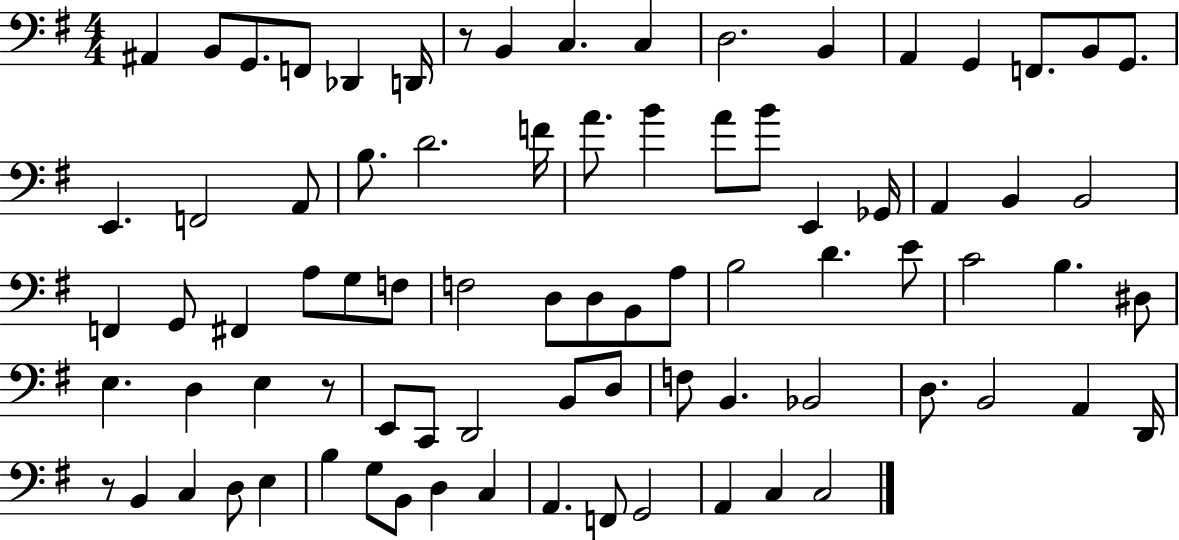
{
  \clef bass
  \numericTimeSignature
  \time 4/4
  \key g \major
  ais,4 b,8 g,8. f,8 des,4 d,16 | r8 b,4 c4. c4 | d2. b,4 | a,4 g,4 f,8. b,8 g,8. | \break e,4. f,2 a,8 | b8. d'2. f'16 | a'8. b'4 a'8 b'8 e,4 ges,16 | a,4 b,4 b,2 | \break f,4 g,8 fis,4 a8 g8 f8 | f2 d8 d8 b,8 a8 | b2 d'4. e'8 | c'2 b4. dis8 | \break e4. d4 e4 r8 | e,8 c,8 d,2 b,8 d8 | f8 b,4. bes,2 | d8. b,2 a,4 d,16 | \break r8 b,4 c4 d8 e4 | b4 g8 b,8 d4 c4 | a,4. f,8 g,2 | a,4 c4 c2 | \break \bar "|."
}